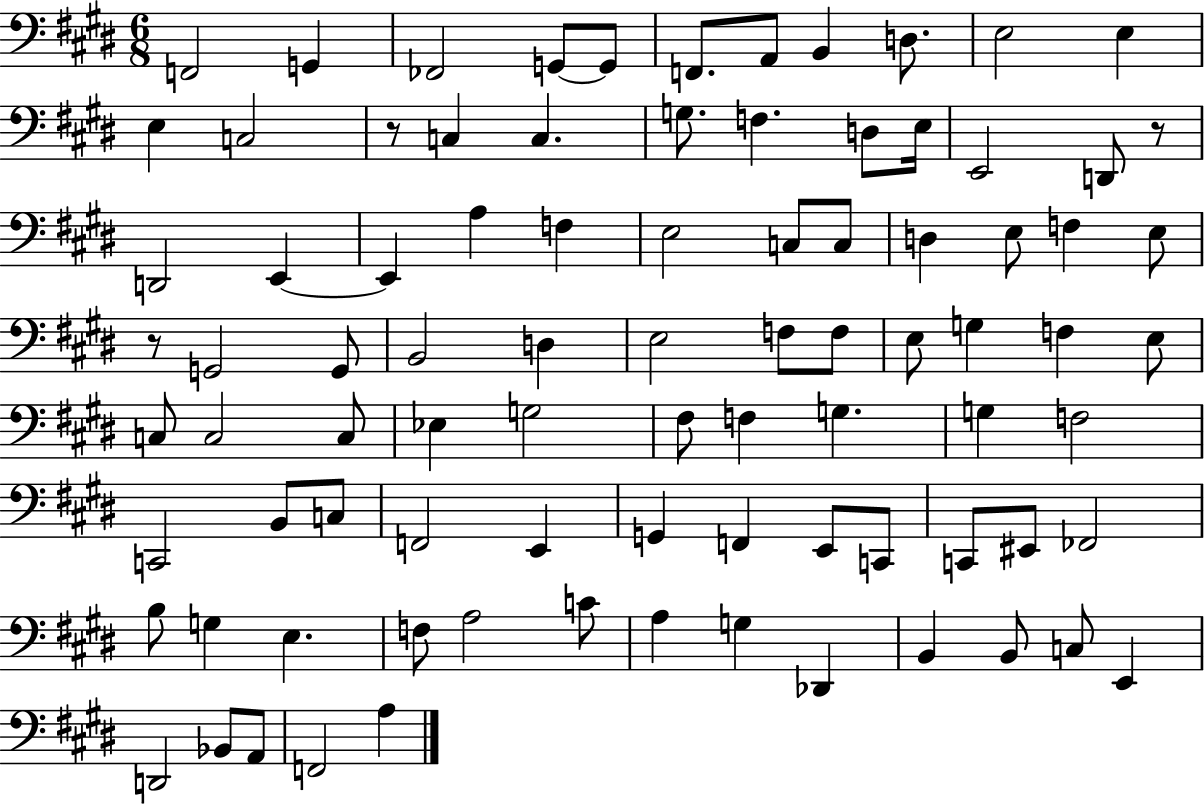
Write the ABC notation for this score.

X:1
T:
M:6/8
L:1/8
K:E clef=bass
=F,,4 =G,,2 | _F,,4 =G,,- =G,, | =F,,3/2 A,, B,,2 =D,3/2 | E,4 E,2 |
E,2 =C,4 | z =C,2 =C,3 | =G,3/2 =F,3 =D, E,/2 | E,,4 =D,, z |
=D,,4 E,,2- | E,,2 A,2 =F,2 | E,4 =C, =C, | =D,2 E, =F,2 E, |
z =G,,4 =G,, | B,,4 =D,2 | E,4 =F, =F, | E, =G,2 =F,2 E, |
=C, =C,4 =C, | _E,2 =G,4 | F, =F,2 =G,3 | =G,2 =F,4 |
=C,,4 B,, =C, | =F,,4 E,,2 | =G,,2 =F,,2 E,, =C,, | =C,, ^E,, _F,,4 |
B, =G,2 E,3 | =F, A,4 =C | A,2 =G,2 _D,,2 | B,,2 B,, =C, E,,2 |
=D,,4 _B,, A,, | =F,,4 A,2 |]